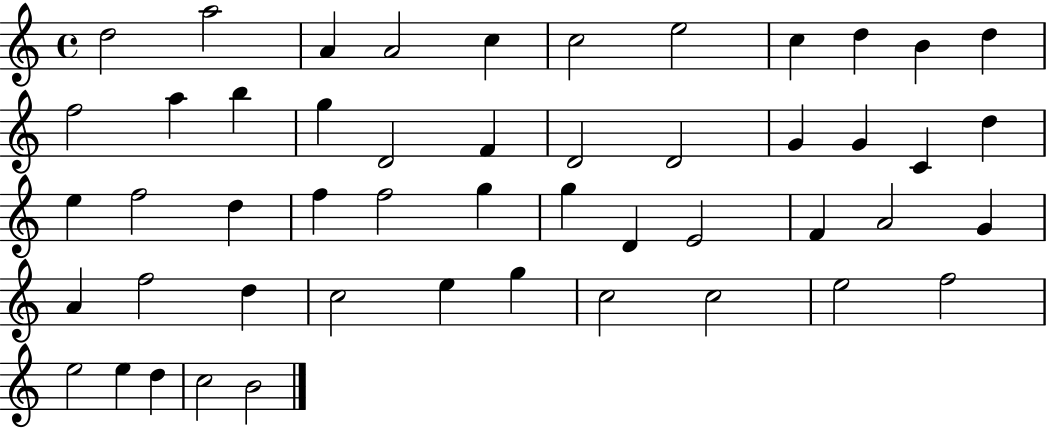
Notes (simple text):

D5/h A5/h A4/q A4/h C5/q C5/h E5/h C5/q D5/q B4/q D5/q F5/h A5/q B5/q G5/q D4/h F4/q D4/h D4/h G4/q G4/q C4/q D5/q E5/q F5/h D5/q F5/q F5/h G5/q G5/q D4/q E4/h F4/q A4/h G4/q A4/q F5/h D5/q C5/h E5/q G5/q C5/h C5/h E5/h F5/h E5/h E5/q D5/q C5/h B4/h